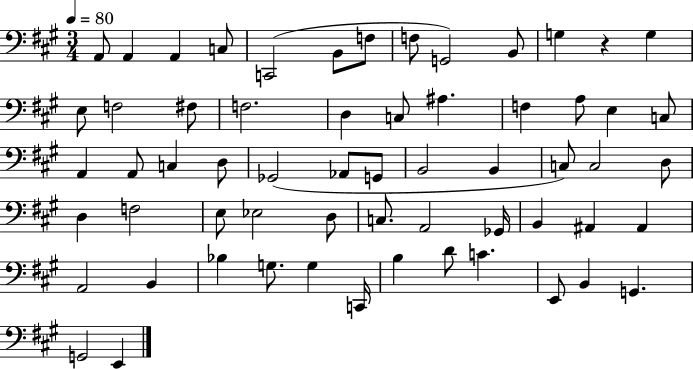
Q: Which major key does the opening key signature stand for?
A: A major